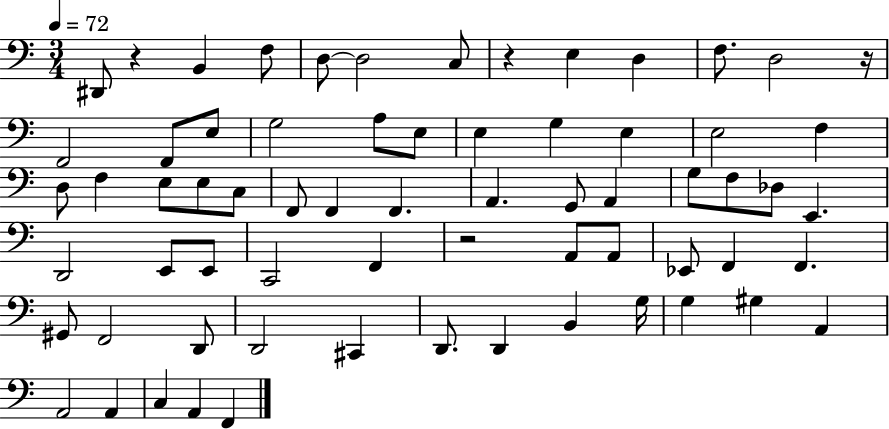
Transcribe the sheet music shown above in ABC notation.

X:1
T:
M:3/4
L:1/8
Q:1/4=72
K:C clef=bass
^D,, z2 B,,2 F, | D,- D,4 C, | z2 E,2 D,2 | F,3/2 D,4 z/2 |
F,,4 F,, E, | G,4 A, E, | E,2 G,2 E,2 | E,4 F,2 |
D, F,2 E, E, C, | F,, F,,2 F,,3 | A,,3 G,, A,,2 | G, F, _D, E,,3 |
D,,4 E,, E,, | C,,4 F,,2 | z4 A,, A,, | _E,, F,,2 F,,3 |
^G,, F,,4 D,, | D,,4 ^C,,2 | D,,3/2 D,,2 B,,2 G,/2 | G,2 ^G,2 A,,2 |
A,,4 A,,2 | C,2 A,,2 F,,2 |]